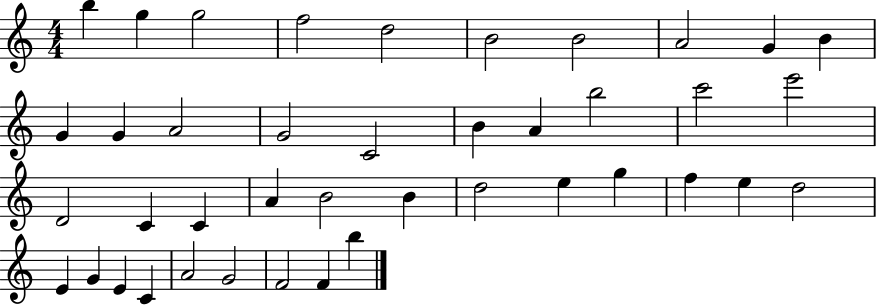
B5/q G5/q G5/h F5/h D5/h B4/h B4/h A4/h G4/q B4/q G4/q G4/q A4/h G4/h C4/h B4/q A4/q B5/h C6/h E6/h D4/h C4/q C4/q A4/q B4/h B4/q D5/h E5/q G5/q F5/q E5/q D5/h E4/q G4/q E4/q C4/q A4/h G4/h F4/h F4/q B5/q